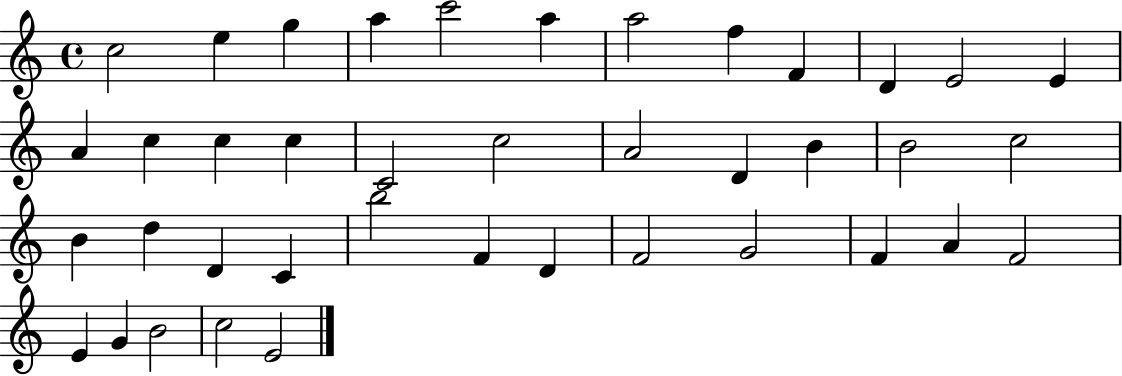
{
  \clef treble
  \time 4/4
  \defaultTimeSignature
  \key c \major
  c''2 e''4 g''4 | a''4 c'''2 a''4 | a''2 f''4 f'4 | d'4 e'2 e'4 | \break a'4 c''4 c''4 c''4 | c'2 c''2 | a'2 d'4 b'4 | b'2 c''2 | \break b'4 d''4 d'4 c'4 | b''2 f'4 d'4 | f'2 g'2 | f'4 a'4 f'2 | \break e'4 g'4 b'2 | c''2 e'2 | \bar "|."
}